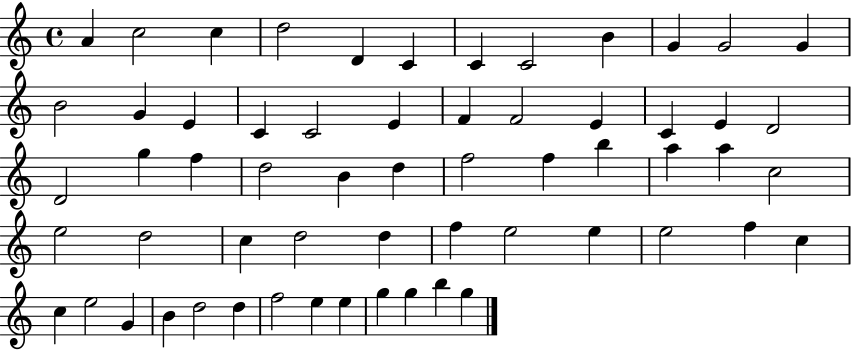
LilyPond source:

{
  \clef treble
  \time 4/4
  \defaultTimeSignature
  \key c \major
  a'4 c''2 c''4 | d''2 d'4 c'4 | c'4 c'2 b'4 | g'4 g'2 g'4 | \break b'2 g'4 e'4 | c'4 c'2 e'4 | f'4 f'2 e'4 | c'4 e'4 d'2 | \break d'2 g''4 f''4 | d''2 b'4 d''4 | f''2 f''4 b''4 | a''4 a''4 c''2 | \break e''2 d''2 | c''4 d''2 d''4 | f''4 e''2 e''4 | e''2 f''4 c''4 | \break c''4 e''2 g'4 | b'4 d''2 d''4 | f''2 e''4 e''4 | g''4 g''4 b''4 g''4 | \break \bar "|."
}